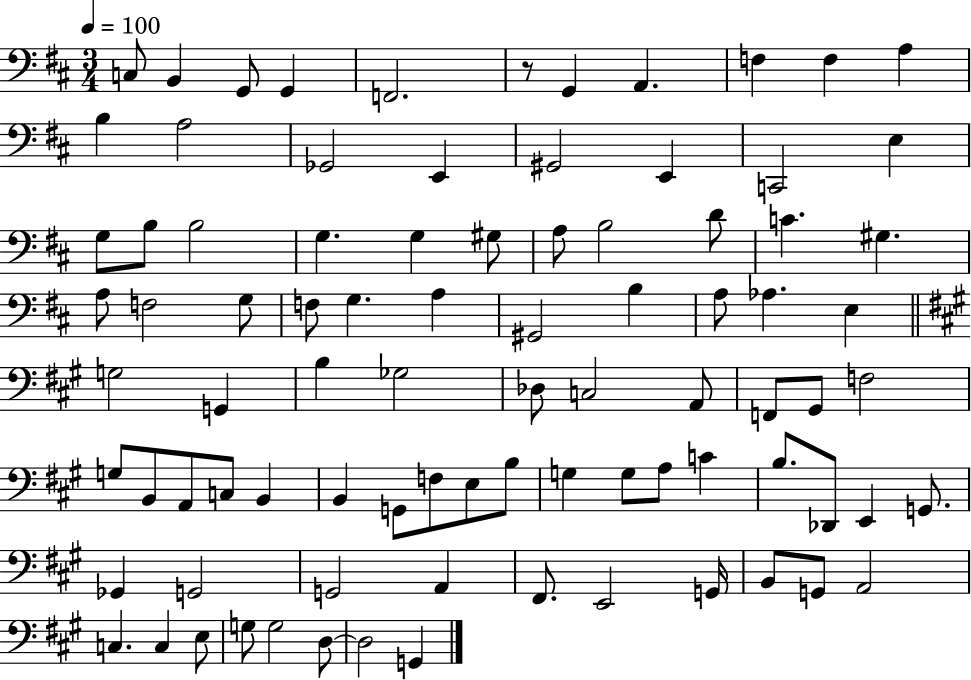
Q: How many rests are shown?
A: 1